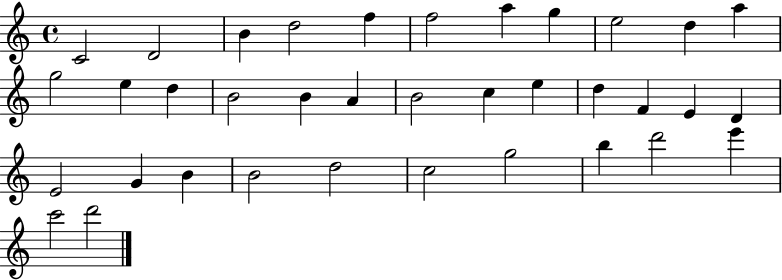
C4/h D4/h B4/q D5/h F5/q F5/h A5/q G5/q E5/h D5/q A5/q G5/h E5/q D5/q B4/h B4/q A4/q B4/h C5/q E5/q D5/q F4/q E4/q D4/q E4/h G4/q B4/q B4/h D5/h C5/h G5/h B5/q D6/h E6/q C6/h D6/h